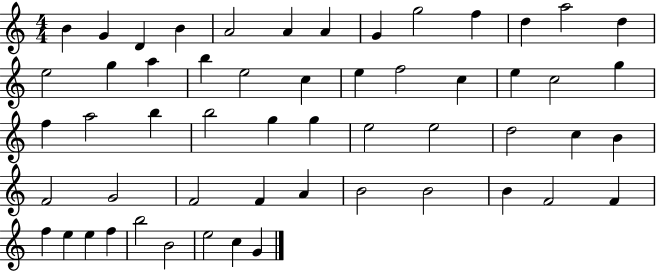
{
  \clef treble
  \numericTimeSignature
  \time 4/4
  \key c \major
  b'4 g'4 d'4 b'4 | a'2 a'4 a'4 | g'4 g''2 f''4 | d''4 a''2 d''4 | \break e''2 g''4 a''4 | b''4 e''2 c''4 | e''4 f''2 c''4 | e''4 c''2 g''4 | \break f''4 a''2 b''4 | b''2 g''4 g''4 | e''2 e''2 | d''2 c''4 b'4 | \break f'2 g'2 | f'2 f'4 a'4 | b'2 b'2 | b'4 f'2 f'4 | \break f''4 e''4 e''4 f''4 | b''2 b'2 | e''2 c''4 g'4 | \bar "|."
}